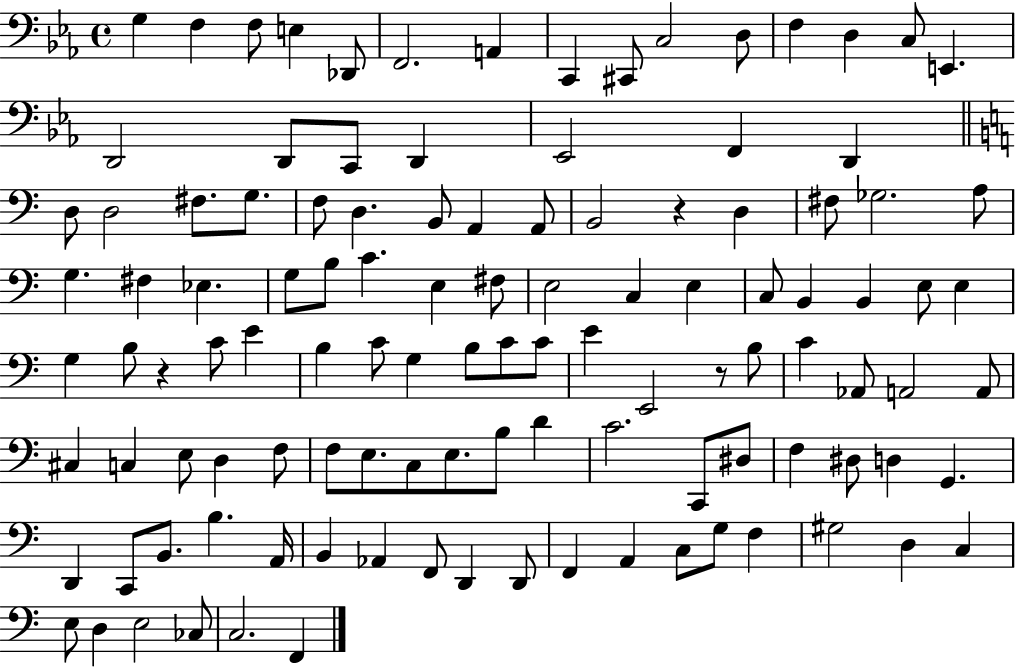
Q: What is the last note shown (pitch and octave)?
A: F2